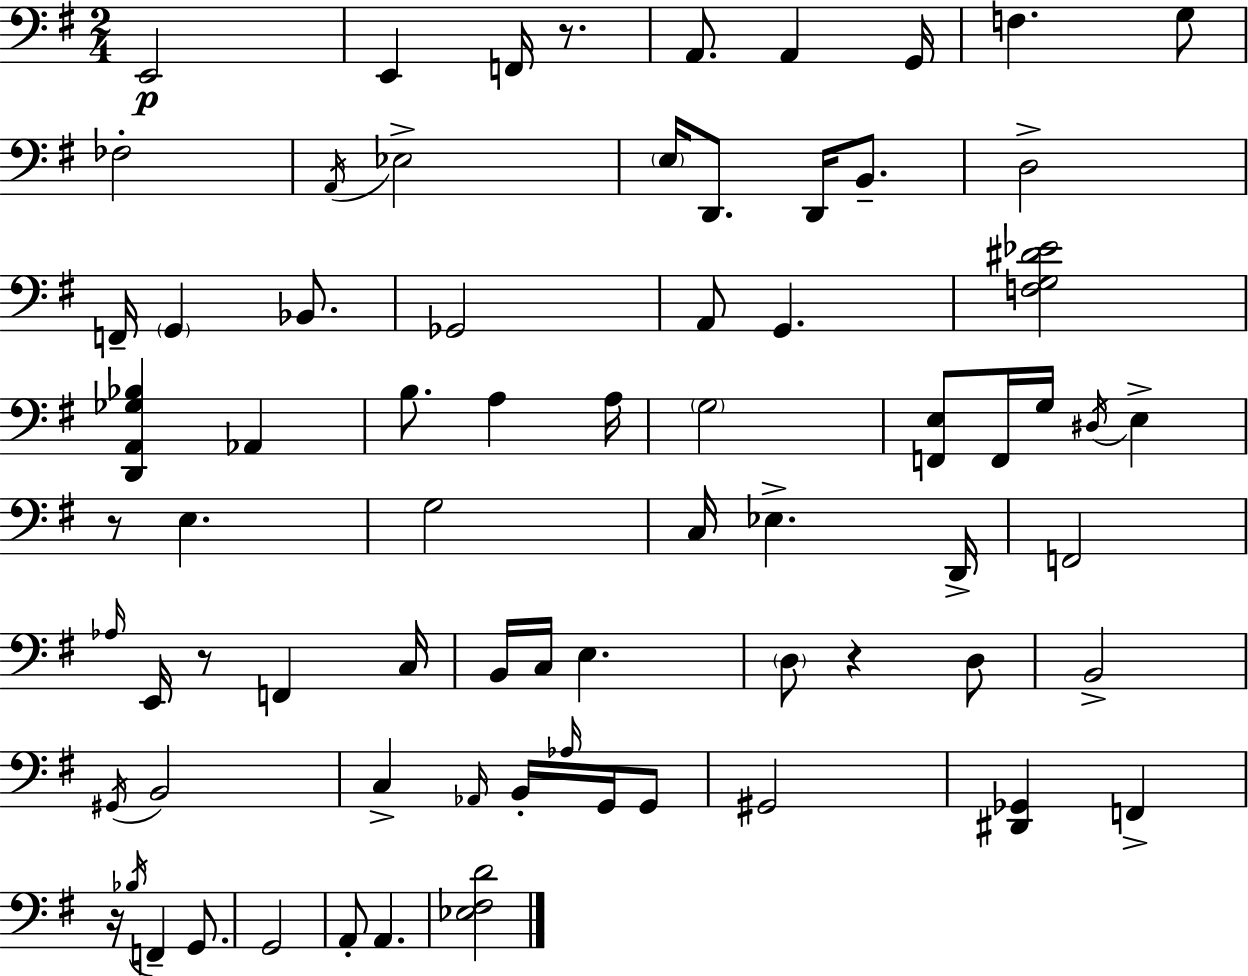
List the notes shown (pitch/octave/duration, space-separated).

E2/h E2/q F2/s R/e. A2/e. A2/q G2/s F3/q. G3/e Fb3/h {A2/s} Eb3/h E3/s D2/e. D2/s B2/e. D3/h F2/s G2/q Bb2/e. Gb2/h A2/e G2/q. [F3,G3,D#4,Eb4]/h [D2,A2,Gb3,Bb3]/q Ab2/q B3/e. A3/q A3/s G3/h [F2,E3]/e F2/s G3/s {D#3/s} E3/q R/e E3/q. G3/h C3/s Eb3/q. D2/s F2/h {Ab3/s} E2/s R/e F2/q C3/s B2/s C3/s E3/q. D3/e R/q D3/e B2/h {G#2/s} B2/h C3/q {Ab2/s} B2/s {Ab3/s} G2/s G2/e G#2/h [D#2,Gb2]/q F2/q R/s {Bb3/s} F2/q G2/e. G2/h A2/e A2/q. [Eb3,F#3,D4]/h